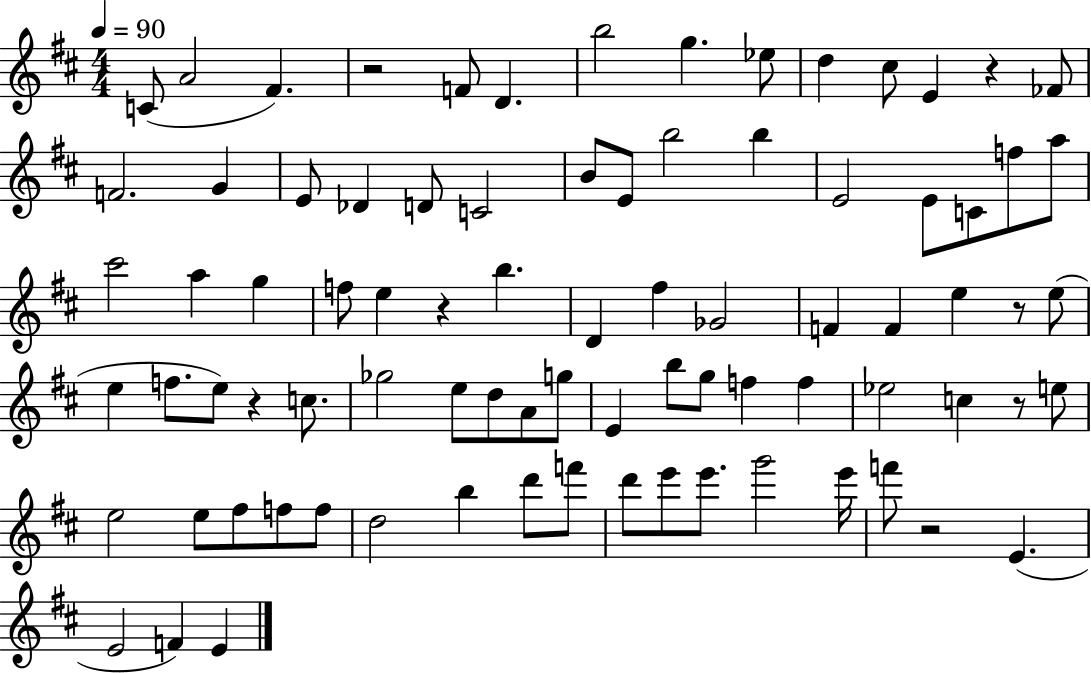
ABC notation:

X:1
T:
M:4/4
L:1/8
Q:1/4=90
K:D
(=C A4 F3) | z4 =F D3 | b4 g3 _e | d2 c E2 z2 _F |
=F6 G2 | E _D2 =D =C4 | B E b4 b2 | E4 E =C =f a |
c'4 a2 g2 | =f e2 z2 b3 | D2 f2 _G4 | =F2 =F2 e2 z (e |
e2 =f3/2 e) z2 =c3/2 | _g4 e d A =g | E2 b g =f2 =f2 | _e4 =c2 z =e |
e4 e f =f =f | d4 b2 d' =f' | d' e' e'3/2 g'4 e'/2 | =f' z4 (E3 |
E4 =F2) E2 |]